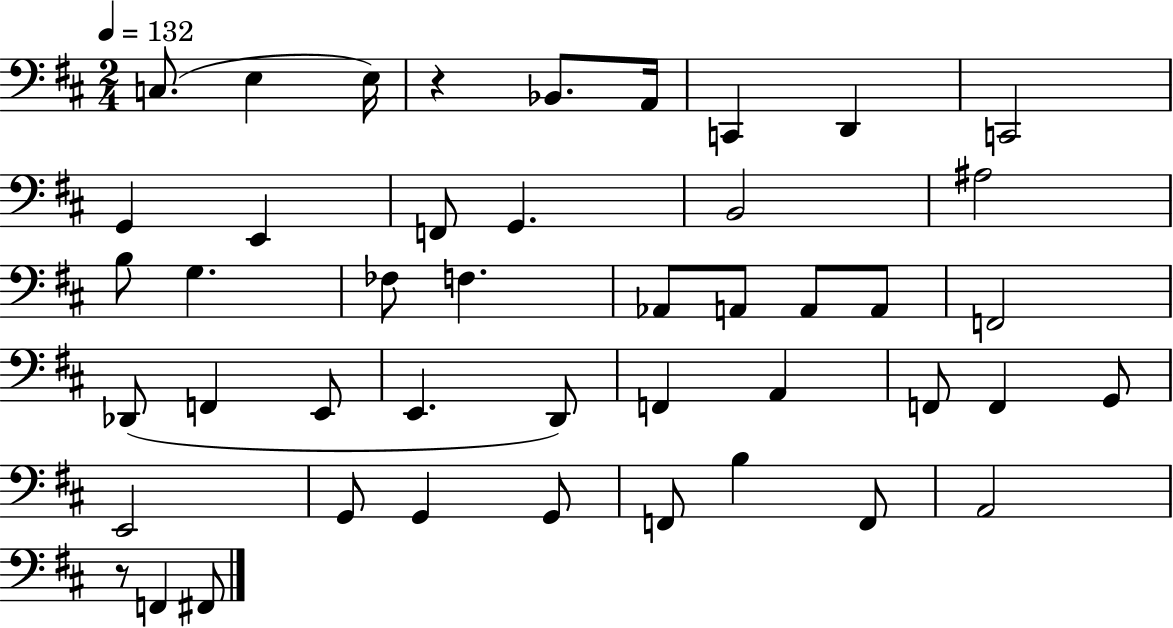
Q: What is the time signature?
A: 2/4